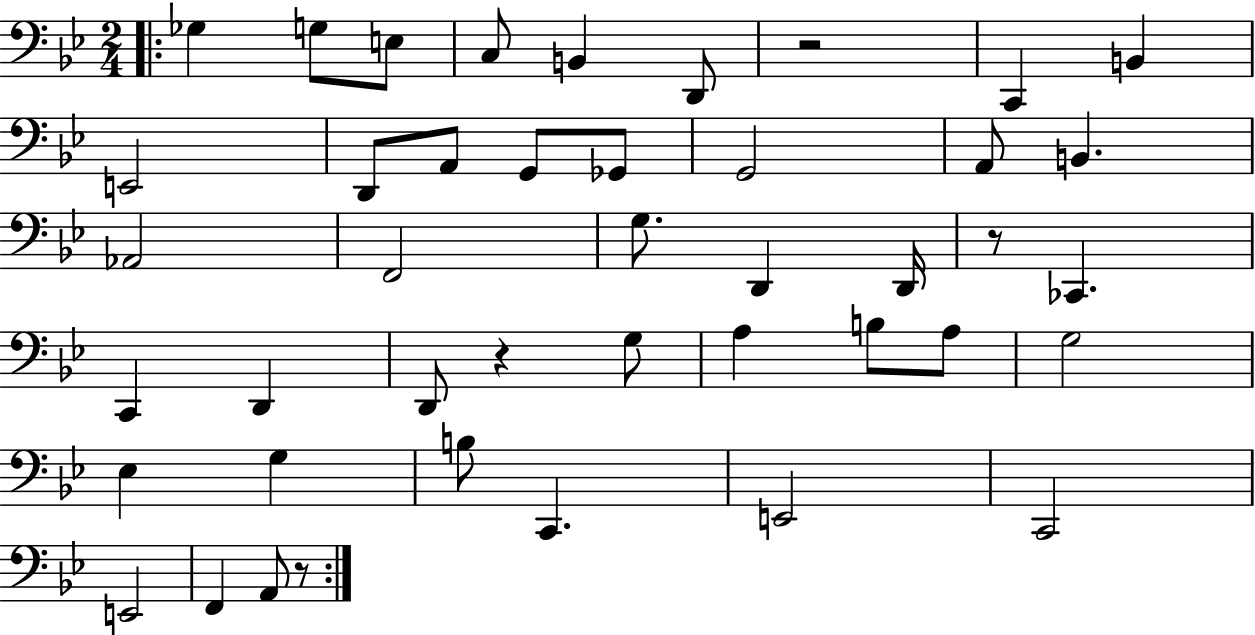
X:1
T:
M:2/4
L:1/8
K:Bb clef=bass
|: _G,2 =G, =E, | C, =B,,2 D,, | z4 | C,,2 =B,,2 |
=E,,4 | D,, A,, G,, _G,, | G,,4 | A,, =B,,3 |
_A,,4 | F,,4 | G,3/2 D,,2 D,,/2 | z _C,,3 |
C,,2 D,,2 | D,, z2 G, | A,2 =B, A, | G,4 |
E,2 G,2 | =B, C,,3 | =E,,4 | C,,4 |
=E,,4 | F,,2 A,, z :|